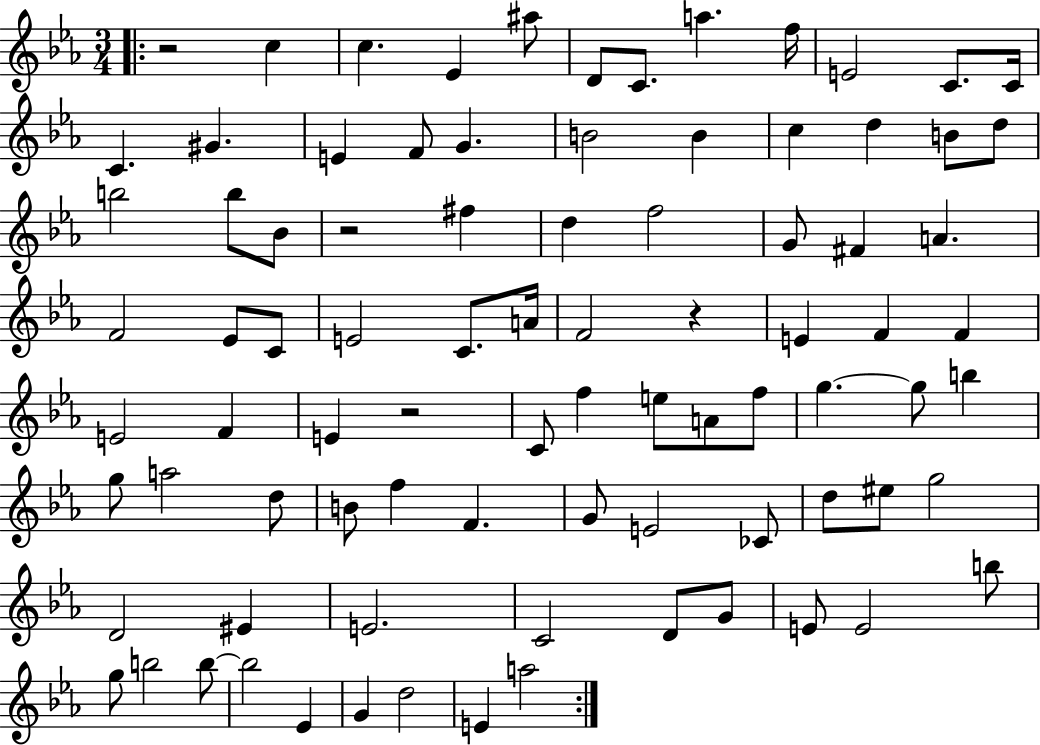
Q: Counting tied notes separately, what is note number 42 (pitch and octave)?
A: E4